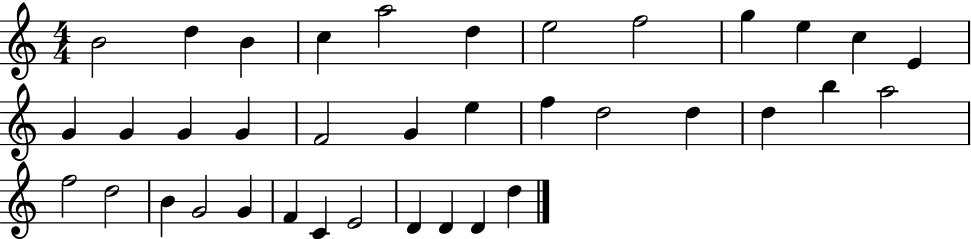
X:1
T:
M:4/4
L:1/8
K:C
B4 d2 B2 | c2 a4 d2 | e4 f4 | g2 e2 c2 E2 |
G2 G2 G2 G2 | F4 G2 e2 | f2 d4 d2 | d2 b2 a4 |
f4 d4 | B2 G4 G2 | F2 C2 E4 | D2 D2 D2 d2 |]